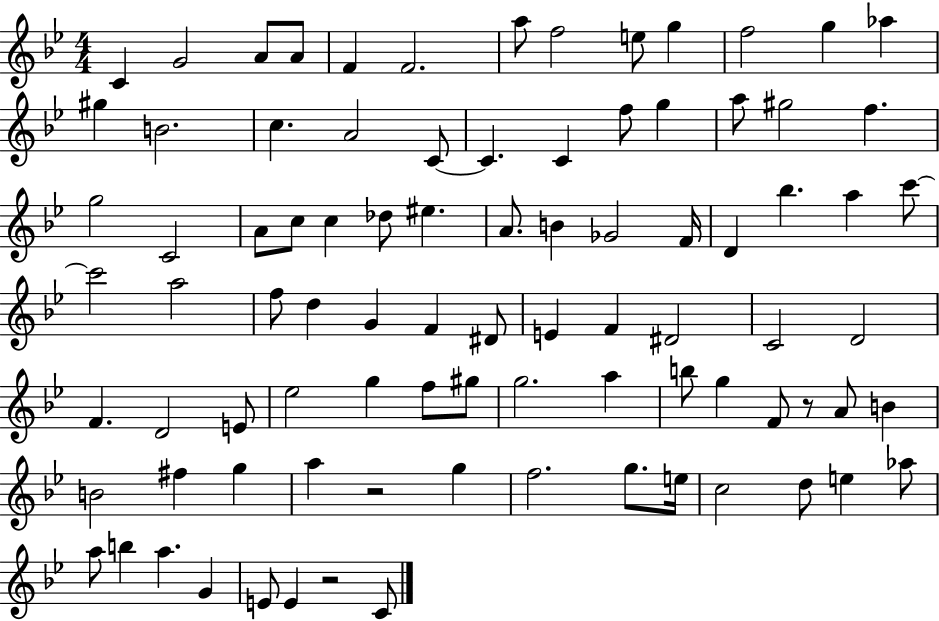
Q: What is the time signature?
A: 4/4